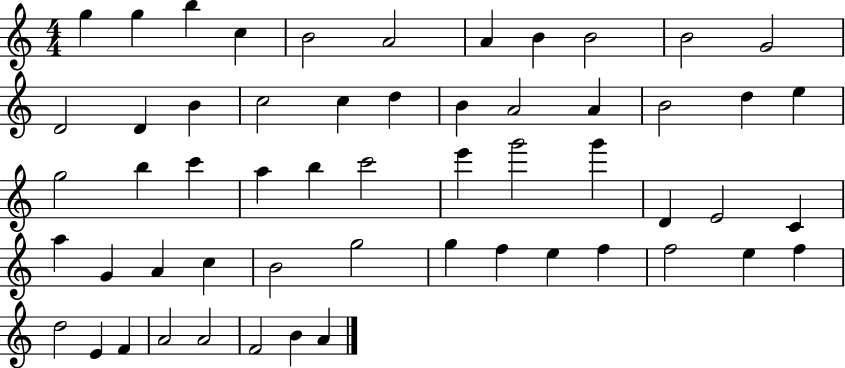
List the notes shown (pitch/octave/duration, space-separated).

G5/q G5/q B5/q C5/q B4/h A4/h A4/q B4/q B4/h B4/h G4/h D4/h D4/q B4/q C5/h C5/q D5/q B4/q A4/h A4/q B4/h D5/q E5/q G5/h B5/q C6/q A5/q B5/q C6/h E6/q G6/h G6/q D4/q E4/h C4/q A5/q G4/q A4/q C5/q B4/h G5/h G5/q F5/q E5/q F5/q F5/h E5/q F5/q D5/h E4/q F4/q A4/h A4/h F4/h B4/q A4/q